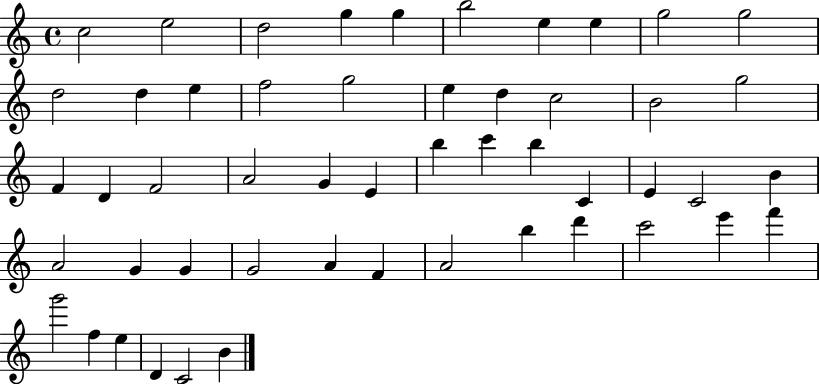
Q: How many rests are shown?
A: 0